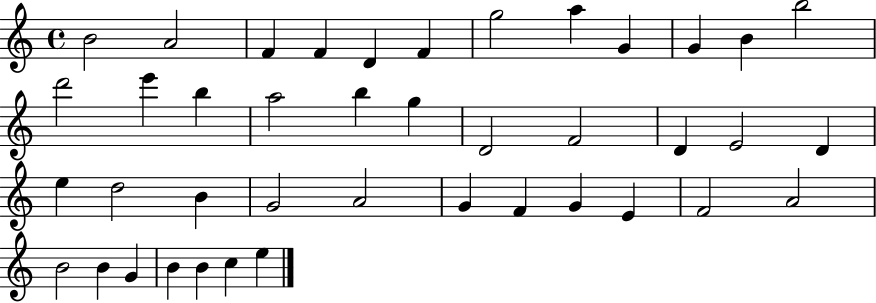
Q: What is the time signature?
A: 4/4